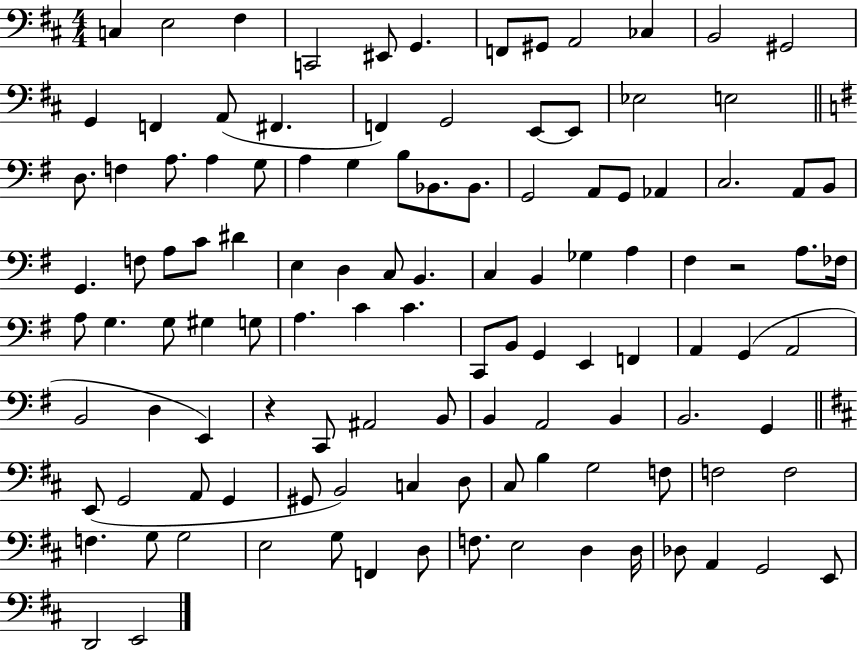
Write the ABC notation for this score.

X:1
T:
M:4/4
L:1/8
K:D clef=bass
=C,2 E,4 F,2 | =C,,4 ^E,, G,,3 | =F,, ^G,, A,,4 _C,2 | B,,4 ^G,,4 |
G,,2 =F,,2 (A,, ^F,,3 | =F,,2) G,,4 E,,- E,, | _E,4 =E,4 ||
K:Em clef=bass
D,3/2 =F,2 A,3/2 A,2 G, | A,2 G,2 B, _B,,3/2 _B,,3/2 | G,,4 A,, G,, _A,,2 | C,6 A,, B,, |
G,,3 =F, A, C ^D2 | E,2 D,2 C, B,,3 | C,2 B,,2 _G,2 A,2 | F,2 z4 A,3/2 _F,/2 |
A, G,3 G, ^G,2 =G, | A,3 C2 C3 | C,, B,, G,,2 E,,2 =F,,2 | A,,2 (G,,2 A,,4 |
B,,4 D,2 E,,2) | z2 C,, ^A,,4 B,, | B,,2 A,,4 B,,2 | B,,6 G,,2 ||
K:D clef=bass
(E,, G,,4 A,, G,,2 | ^G,, B,,4) =C,2 D, | C, B,2 G,4 =F, | =F,4 =F,4 |
=F,3 G, G,4 | E,4 G, =F,,2 D, | =F,3/2 E,4 D,2 D,/2 | _D, A,,2 G,,4 E,, |
D,,4 E,,4 |]